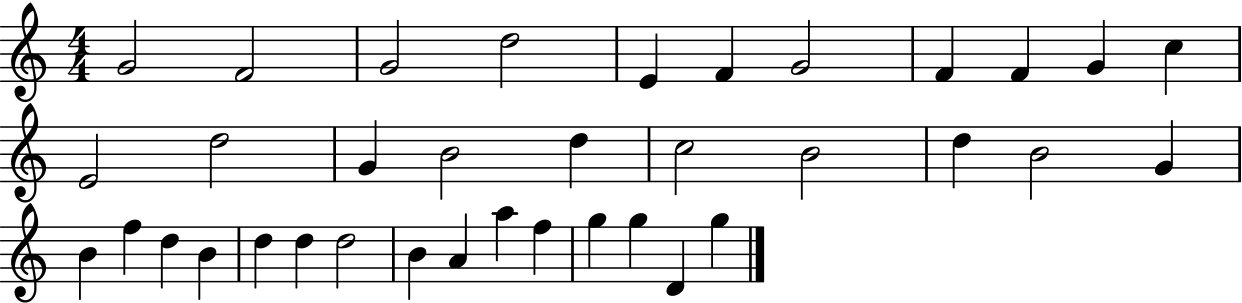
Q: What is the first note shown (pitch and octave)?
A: G4